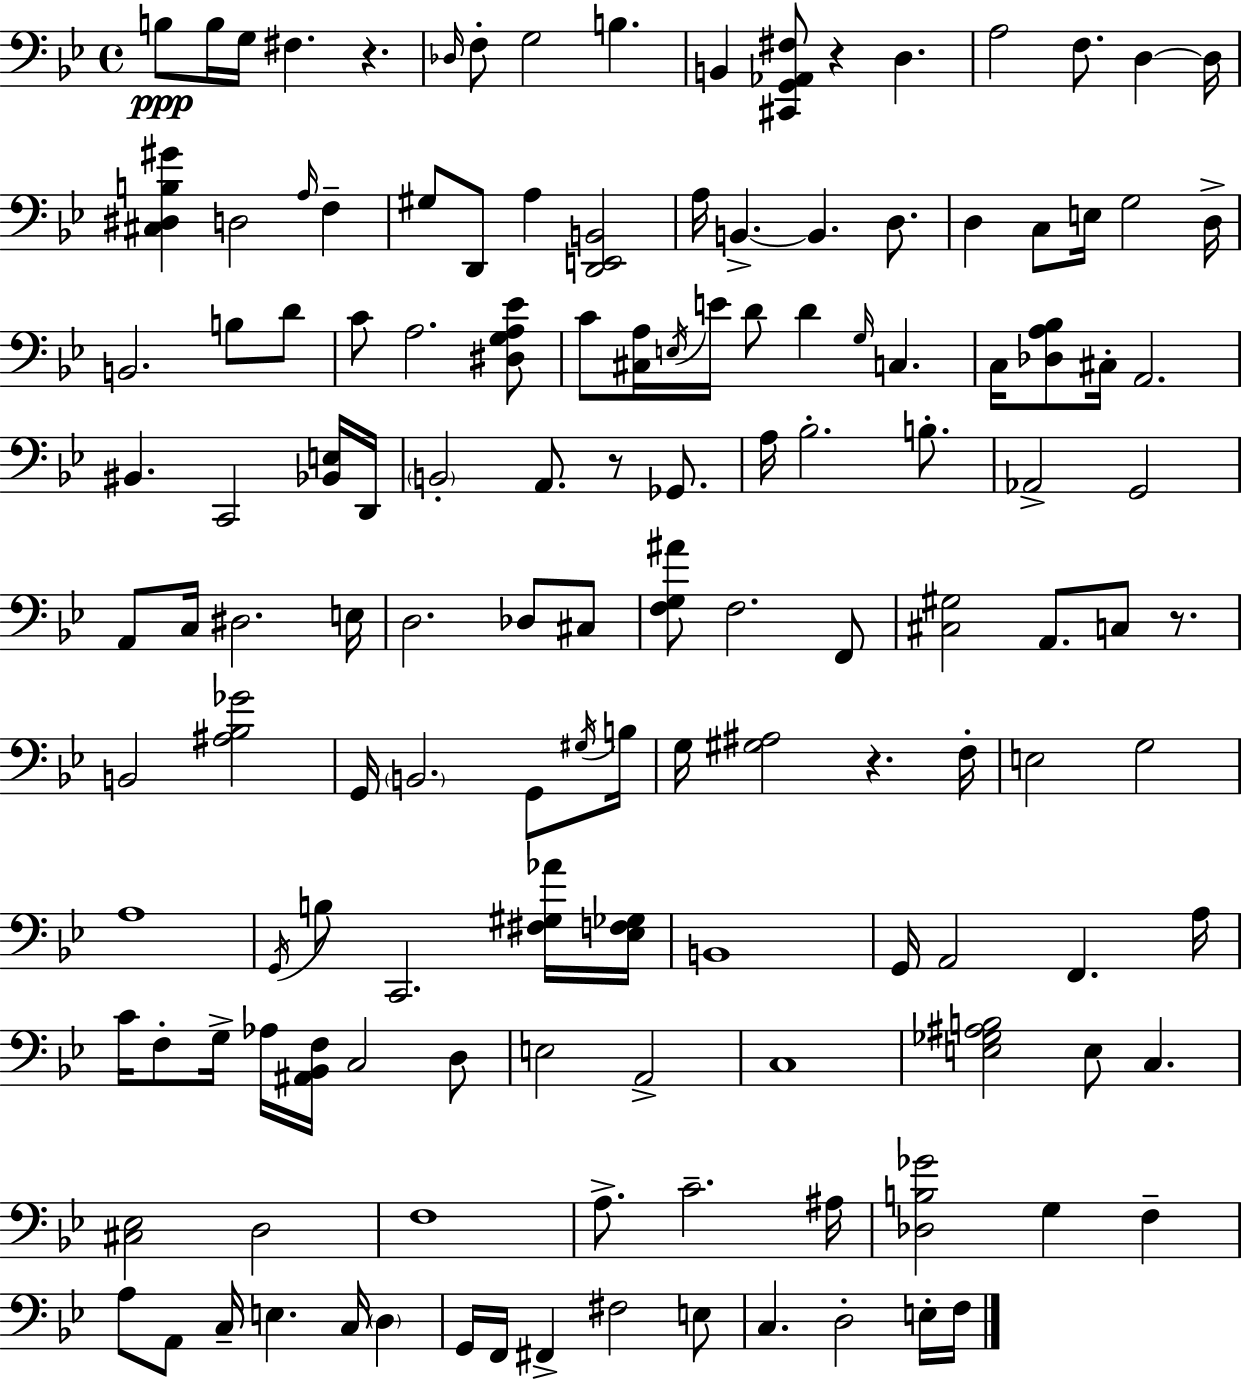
X:1
T:
M:C
L:1/8
K:Bb clef=bass
!ppp!=B, =B,/2 G,/2 ^F,3 z3 | {_D,/2} .F, G,4 =B,3 | =B,,2 [^C,,G,,_A,,^F,] z2 D,3 | A,4 F,3/2 D,2- D,/2 |
[^C,^D,=B,^G]2 =D,4 {A,/2} !tenuto!F,2 | ^G, D,, A,2 [D,,=E,,=B,,]4 | A,/2 !accent!=B,,3- =B,,3 D,3/2 | D,2 C, =E,/2 G,4 !accent!D,/2 |
=B,,6 =B, D | C A,6 [^D,G,A,E] | C [^C,A,]/2 {/=E,/2} =E/2 D D2 {G,/2} =C,3 | C,/2 [_D,A,B,] .^C,/2 A,,6 |
^B,,3 C,,4 [_B,,=E,]/2 D,,/2 | .=B,,4 A,,3/2 z _G,,3/2 | A,/2 .B,6 .=B,3/2 | !accent!_A,,4 G,,4 |
A,, C,/2 ^D,6 =E,/2 | D,6 _D, ^C, | [F,G,^A] F,6 F,, | [^C,^G,]4 A,,3/2 =C, z3/2 |
=B,,4 [^A,_B,_G]4 | G,,/2 =B,,6 G,, {/^G,/2} =B,/2 | G,/2 [^G,^A,]4 z3 .F,/2 | =E,4 G,4 |
A,8 | {/G,,/2} =B, C,,6 [^F,^G,_A]/2 [E,=F,_G,]/2 | =B,,8 | G,,/2 A,,4 F,,3 A,/2 |
C/2 .F, !accent!G,/2 _A,/2 [^A,,B,,F,]/2 C,4 D, | =E,4 !accent!A,,4 | C,8 | [=E,_G,^A,=B,]4 =E, C,3 |
[^C,E,]4 D,4 | F,8 | !accent!A,3/2 !tenuto!C6 ^A,/2 | [_D,=B,_G]4 =G,2 !tenuto!F,2 |
A, A,, !tenuto!C,/2 =E,3 C,/2 D,2 | G,,/2 F,,/2 !accent!^F,,2 ^F,4 =E, | C,3 .D,4 .=E,/2 F,/2 |]